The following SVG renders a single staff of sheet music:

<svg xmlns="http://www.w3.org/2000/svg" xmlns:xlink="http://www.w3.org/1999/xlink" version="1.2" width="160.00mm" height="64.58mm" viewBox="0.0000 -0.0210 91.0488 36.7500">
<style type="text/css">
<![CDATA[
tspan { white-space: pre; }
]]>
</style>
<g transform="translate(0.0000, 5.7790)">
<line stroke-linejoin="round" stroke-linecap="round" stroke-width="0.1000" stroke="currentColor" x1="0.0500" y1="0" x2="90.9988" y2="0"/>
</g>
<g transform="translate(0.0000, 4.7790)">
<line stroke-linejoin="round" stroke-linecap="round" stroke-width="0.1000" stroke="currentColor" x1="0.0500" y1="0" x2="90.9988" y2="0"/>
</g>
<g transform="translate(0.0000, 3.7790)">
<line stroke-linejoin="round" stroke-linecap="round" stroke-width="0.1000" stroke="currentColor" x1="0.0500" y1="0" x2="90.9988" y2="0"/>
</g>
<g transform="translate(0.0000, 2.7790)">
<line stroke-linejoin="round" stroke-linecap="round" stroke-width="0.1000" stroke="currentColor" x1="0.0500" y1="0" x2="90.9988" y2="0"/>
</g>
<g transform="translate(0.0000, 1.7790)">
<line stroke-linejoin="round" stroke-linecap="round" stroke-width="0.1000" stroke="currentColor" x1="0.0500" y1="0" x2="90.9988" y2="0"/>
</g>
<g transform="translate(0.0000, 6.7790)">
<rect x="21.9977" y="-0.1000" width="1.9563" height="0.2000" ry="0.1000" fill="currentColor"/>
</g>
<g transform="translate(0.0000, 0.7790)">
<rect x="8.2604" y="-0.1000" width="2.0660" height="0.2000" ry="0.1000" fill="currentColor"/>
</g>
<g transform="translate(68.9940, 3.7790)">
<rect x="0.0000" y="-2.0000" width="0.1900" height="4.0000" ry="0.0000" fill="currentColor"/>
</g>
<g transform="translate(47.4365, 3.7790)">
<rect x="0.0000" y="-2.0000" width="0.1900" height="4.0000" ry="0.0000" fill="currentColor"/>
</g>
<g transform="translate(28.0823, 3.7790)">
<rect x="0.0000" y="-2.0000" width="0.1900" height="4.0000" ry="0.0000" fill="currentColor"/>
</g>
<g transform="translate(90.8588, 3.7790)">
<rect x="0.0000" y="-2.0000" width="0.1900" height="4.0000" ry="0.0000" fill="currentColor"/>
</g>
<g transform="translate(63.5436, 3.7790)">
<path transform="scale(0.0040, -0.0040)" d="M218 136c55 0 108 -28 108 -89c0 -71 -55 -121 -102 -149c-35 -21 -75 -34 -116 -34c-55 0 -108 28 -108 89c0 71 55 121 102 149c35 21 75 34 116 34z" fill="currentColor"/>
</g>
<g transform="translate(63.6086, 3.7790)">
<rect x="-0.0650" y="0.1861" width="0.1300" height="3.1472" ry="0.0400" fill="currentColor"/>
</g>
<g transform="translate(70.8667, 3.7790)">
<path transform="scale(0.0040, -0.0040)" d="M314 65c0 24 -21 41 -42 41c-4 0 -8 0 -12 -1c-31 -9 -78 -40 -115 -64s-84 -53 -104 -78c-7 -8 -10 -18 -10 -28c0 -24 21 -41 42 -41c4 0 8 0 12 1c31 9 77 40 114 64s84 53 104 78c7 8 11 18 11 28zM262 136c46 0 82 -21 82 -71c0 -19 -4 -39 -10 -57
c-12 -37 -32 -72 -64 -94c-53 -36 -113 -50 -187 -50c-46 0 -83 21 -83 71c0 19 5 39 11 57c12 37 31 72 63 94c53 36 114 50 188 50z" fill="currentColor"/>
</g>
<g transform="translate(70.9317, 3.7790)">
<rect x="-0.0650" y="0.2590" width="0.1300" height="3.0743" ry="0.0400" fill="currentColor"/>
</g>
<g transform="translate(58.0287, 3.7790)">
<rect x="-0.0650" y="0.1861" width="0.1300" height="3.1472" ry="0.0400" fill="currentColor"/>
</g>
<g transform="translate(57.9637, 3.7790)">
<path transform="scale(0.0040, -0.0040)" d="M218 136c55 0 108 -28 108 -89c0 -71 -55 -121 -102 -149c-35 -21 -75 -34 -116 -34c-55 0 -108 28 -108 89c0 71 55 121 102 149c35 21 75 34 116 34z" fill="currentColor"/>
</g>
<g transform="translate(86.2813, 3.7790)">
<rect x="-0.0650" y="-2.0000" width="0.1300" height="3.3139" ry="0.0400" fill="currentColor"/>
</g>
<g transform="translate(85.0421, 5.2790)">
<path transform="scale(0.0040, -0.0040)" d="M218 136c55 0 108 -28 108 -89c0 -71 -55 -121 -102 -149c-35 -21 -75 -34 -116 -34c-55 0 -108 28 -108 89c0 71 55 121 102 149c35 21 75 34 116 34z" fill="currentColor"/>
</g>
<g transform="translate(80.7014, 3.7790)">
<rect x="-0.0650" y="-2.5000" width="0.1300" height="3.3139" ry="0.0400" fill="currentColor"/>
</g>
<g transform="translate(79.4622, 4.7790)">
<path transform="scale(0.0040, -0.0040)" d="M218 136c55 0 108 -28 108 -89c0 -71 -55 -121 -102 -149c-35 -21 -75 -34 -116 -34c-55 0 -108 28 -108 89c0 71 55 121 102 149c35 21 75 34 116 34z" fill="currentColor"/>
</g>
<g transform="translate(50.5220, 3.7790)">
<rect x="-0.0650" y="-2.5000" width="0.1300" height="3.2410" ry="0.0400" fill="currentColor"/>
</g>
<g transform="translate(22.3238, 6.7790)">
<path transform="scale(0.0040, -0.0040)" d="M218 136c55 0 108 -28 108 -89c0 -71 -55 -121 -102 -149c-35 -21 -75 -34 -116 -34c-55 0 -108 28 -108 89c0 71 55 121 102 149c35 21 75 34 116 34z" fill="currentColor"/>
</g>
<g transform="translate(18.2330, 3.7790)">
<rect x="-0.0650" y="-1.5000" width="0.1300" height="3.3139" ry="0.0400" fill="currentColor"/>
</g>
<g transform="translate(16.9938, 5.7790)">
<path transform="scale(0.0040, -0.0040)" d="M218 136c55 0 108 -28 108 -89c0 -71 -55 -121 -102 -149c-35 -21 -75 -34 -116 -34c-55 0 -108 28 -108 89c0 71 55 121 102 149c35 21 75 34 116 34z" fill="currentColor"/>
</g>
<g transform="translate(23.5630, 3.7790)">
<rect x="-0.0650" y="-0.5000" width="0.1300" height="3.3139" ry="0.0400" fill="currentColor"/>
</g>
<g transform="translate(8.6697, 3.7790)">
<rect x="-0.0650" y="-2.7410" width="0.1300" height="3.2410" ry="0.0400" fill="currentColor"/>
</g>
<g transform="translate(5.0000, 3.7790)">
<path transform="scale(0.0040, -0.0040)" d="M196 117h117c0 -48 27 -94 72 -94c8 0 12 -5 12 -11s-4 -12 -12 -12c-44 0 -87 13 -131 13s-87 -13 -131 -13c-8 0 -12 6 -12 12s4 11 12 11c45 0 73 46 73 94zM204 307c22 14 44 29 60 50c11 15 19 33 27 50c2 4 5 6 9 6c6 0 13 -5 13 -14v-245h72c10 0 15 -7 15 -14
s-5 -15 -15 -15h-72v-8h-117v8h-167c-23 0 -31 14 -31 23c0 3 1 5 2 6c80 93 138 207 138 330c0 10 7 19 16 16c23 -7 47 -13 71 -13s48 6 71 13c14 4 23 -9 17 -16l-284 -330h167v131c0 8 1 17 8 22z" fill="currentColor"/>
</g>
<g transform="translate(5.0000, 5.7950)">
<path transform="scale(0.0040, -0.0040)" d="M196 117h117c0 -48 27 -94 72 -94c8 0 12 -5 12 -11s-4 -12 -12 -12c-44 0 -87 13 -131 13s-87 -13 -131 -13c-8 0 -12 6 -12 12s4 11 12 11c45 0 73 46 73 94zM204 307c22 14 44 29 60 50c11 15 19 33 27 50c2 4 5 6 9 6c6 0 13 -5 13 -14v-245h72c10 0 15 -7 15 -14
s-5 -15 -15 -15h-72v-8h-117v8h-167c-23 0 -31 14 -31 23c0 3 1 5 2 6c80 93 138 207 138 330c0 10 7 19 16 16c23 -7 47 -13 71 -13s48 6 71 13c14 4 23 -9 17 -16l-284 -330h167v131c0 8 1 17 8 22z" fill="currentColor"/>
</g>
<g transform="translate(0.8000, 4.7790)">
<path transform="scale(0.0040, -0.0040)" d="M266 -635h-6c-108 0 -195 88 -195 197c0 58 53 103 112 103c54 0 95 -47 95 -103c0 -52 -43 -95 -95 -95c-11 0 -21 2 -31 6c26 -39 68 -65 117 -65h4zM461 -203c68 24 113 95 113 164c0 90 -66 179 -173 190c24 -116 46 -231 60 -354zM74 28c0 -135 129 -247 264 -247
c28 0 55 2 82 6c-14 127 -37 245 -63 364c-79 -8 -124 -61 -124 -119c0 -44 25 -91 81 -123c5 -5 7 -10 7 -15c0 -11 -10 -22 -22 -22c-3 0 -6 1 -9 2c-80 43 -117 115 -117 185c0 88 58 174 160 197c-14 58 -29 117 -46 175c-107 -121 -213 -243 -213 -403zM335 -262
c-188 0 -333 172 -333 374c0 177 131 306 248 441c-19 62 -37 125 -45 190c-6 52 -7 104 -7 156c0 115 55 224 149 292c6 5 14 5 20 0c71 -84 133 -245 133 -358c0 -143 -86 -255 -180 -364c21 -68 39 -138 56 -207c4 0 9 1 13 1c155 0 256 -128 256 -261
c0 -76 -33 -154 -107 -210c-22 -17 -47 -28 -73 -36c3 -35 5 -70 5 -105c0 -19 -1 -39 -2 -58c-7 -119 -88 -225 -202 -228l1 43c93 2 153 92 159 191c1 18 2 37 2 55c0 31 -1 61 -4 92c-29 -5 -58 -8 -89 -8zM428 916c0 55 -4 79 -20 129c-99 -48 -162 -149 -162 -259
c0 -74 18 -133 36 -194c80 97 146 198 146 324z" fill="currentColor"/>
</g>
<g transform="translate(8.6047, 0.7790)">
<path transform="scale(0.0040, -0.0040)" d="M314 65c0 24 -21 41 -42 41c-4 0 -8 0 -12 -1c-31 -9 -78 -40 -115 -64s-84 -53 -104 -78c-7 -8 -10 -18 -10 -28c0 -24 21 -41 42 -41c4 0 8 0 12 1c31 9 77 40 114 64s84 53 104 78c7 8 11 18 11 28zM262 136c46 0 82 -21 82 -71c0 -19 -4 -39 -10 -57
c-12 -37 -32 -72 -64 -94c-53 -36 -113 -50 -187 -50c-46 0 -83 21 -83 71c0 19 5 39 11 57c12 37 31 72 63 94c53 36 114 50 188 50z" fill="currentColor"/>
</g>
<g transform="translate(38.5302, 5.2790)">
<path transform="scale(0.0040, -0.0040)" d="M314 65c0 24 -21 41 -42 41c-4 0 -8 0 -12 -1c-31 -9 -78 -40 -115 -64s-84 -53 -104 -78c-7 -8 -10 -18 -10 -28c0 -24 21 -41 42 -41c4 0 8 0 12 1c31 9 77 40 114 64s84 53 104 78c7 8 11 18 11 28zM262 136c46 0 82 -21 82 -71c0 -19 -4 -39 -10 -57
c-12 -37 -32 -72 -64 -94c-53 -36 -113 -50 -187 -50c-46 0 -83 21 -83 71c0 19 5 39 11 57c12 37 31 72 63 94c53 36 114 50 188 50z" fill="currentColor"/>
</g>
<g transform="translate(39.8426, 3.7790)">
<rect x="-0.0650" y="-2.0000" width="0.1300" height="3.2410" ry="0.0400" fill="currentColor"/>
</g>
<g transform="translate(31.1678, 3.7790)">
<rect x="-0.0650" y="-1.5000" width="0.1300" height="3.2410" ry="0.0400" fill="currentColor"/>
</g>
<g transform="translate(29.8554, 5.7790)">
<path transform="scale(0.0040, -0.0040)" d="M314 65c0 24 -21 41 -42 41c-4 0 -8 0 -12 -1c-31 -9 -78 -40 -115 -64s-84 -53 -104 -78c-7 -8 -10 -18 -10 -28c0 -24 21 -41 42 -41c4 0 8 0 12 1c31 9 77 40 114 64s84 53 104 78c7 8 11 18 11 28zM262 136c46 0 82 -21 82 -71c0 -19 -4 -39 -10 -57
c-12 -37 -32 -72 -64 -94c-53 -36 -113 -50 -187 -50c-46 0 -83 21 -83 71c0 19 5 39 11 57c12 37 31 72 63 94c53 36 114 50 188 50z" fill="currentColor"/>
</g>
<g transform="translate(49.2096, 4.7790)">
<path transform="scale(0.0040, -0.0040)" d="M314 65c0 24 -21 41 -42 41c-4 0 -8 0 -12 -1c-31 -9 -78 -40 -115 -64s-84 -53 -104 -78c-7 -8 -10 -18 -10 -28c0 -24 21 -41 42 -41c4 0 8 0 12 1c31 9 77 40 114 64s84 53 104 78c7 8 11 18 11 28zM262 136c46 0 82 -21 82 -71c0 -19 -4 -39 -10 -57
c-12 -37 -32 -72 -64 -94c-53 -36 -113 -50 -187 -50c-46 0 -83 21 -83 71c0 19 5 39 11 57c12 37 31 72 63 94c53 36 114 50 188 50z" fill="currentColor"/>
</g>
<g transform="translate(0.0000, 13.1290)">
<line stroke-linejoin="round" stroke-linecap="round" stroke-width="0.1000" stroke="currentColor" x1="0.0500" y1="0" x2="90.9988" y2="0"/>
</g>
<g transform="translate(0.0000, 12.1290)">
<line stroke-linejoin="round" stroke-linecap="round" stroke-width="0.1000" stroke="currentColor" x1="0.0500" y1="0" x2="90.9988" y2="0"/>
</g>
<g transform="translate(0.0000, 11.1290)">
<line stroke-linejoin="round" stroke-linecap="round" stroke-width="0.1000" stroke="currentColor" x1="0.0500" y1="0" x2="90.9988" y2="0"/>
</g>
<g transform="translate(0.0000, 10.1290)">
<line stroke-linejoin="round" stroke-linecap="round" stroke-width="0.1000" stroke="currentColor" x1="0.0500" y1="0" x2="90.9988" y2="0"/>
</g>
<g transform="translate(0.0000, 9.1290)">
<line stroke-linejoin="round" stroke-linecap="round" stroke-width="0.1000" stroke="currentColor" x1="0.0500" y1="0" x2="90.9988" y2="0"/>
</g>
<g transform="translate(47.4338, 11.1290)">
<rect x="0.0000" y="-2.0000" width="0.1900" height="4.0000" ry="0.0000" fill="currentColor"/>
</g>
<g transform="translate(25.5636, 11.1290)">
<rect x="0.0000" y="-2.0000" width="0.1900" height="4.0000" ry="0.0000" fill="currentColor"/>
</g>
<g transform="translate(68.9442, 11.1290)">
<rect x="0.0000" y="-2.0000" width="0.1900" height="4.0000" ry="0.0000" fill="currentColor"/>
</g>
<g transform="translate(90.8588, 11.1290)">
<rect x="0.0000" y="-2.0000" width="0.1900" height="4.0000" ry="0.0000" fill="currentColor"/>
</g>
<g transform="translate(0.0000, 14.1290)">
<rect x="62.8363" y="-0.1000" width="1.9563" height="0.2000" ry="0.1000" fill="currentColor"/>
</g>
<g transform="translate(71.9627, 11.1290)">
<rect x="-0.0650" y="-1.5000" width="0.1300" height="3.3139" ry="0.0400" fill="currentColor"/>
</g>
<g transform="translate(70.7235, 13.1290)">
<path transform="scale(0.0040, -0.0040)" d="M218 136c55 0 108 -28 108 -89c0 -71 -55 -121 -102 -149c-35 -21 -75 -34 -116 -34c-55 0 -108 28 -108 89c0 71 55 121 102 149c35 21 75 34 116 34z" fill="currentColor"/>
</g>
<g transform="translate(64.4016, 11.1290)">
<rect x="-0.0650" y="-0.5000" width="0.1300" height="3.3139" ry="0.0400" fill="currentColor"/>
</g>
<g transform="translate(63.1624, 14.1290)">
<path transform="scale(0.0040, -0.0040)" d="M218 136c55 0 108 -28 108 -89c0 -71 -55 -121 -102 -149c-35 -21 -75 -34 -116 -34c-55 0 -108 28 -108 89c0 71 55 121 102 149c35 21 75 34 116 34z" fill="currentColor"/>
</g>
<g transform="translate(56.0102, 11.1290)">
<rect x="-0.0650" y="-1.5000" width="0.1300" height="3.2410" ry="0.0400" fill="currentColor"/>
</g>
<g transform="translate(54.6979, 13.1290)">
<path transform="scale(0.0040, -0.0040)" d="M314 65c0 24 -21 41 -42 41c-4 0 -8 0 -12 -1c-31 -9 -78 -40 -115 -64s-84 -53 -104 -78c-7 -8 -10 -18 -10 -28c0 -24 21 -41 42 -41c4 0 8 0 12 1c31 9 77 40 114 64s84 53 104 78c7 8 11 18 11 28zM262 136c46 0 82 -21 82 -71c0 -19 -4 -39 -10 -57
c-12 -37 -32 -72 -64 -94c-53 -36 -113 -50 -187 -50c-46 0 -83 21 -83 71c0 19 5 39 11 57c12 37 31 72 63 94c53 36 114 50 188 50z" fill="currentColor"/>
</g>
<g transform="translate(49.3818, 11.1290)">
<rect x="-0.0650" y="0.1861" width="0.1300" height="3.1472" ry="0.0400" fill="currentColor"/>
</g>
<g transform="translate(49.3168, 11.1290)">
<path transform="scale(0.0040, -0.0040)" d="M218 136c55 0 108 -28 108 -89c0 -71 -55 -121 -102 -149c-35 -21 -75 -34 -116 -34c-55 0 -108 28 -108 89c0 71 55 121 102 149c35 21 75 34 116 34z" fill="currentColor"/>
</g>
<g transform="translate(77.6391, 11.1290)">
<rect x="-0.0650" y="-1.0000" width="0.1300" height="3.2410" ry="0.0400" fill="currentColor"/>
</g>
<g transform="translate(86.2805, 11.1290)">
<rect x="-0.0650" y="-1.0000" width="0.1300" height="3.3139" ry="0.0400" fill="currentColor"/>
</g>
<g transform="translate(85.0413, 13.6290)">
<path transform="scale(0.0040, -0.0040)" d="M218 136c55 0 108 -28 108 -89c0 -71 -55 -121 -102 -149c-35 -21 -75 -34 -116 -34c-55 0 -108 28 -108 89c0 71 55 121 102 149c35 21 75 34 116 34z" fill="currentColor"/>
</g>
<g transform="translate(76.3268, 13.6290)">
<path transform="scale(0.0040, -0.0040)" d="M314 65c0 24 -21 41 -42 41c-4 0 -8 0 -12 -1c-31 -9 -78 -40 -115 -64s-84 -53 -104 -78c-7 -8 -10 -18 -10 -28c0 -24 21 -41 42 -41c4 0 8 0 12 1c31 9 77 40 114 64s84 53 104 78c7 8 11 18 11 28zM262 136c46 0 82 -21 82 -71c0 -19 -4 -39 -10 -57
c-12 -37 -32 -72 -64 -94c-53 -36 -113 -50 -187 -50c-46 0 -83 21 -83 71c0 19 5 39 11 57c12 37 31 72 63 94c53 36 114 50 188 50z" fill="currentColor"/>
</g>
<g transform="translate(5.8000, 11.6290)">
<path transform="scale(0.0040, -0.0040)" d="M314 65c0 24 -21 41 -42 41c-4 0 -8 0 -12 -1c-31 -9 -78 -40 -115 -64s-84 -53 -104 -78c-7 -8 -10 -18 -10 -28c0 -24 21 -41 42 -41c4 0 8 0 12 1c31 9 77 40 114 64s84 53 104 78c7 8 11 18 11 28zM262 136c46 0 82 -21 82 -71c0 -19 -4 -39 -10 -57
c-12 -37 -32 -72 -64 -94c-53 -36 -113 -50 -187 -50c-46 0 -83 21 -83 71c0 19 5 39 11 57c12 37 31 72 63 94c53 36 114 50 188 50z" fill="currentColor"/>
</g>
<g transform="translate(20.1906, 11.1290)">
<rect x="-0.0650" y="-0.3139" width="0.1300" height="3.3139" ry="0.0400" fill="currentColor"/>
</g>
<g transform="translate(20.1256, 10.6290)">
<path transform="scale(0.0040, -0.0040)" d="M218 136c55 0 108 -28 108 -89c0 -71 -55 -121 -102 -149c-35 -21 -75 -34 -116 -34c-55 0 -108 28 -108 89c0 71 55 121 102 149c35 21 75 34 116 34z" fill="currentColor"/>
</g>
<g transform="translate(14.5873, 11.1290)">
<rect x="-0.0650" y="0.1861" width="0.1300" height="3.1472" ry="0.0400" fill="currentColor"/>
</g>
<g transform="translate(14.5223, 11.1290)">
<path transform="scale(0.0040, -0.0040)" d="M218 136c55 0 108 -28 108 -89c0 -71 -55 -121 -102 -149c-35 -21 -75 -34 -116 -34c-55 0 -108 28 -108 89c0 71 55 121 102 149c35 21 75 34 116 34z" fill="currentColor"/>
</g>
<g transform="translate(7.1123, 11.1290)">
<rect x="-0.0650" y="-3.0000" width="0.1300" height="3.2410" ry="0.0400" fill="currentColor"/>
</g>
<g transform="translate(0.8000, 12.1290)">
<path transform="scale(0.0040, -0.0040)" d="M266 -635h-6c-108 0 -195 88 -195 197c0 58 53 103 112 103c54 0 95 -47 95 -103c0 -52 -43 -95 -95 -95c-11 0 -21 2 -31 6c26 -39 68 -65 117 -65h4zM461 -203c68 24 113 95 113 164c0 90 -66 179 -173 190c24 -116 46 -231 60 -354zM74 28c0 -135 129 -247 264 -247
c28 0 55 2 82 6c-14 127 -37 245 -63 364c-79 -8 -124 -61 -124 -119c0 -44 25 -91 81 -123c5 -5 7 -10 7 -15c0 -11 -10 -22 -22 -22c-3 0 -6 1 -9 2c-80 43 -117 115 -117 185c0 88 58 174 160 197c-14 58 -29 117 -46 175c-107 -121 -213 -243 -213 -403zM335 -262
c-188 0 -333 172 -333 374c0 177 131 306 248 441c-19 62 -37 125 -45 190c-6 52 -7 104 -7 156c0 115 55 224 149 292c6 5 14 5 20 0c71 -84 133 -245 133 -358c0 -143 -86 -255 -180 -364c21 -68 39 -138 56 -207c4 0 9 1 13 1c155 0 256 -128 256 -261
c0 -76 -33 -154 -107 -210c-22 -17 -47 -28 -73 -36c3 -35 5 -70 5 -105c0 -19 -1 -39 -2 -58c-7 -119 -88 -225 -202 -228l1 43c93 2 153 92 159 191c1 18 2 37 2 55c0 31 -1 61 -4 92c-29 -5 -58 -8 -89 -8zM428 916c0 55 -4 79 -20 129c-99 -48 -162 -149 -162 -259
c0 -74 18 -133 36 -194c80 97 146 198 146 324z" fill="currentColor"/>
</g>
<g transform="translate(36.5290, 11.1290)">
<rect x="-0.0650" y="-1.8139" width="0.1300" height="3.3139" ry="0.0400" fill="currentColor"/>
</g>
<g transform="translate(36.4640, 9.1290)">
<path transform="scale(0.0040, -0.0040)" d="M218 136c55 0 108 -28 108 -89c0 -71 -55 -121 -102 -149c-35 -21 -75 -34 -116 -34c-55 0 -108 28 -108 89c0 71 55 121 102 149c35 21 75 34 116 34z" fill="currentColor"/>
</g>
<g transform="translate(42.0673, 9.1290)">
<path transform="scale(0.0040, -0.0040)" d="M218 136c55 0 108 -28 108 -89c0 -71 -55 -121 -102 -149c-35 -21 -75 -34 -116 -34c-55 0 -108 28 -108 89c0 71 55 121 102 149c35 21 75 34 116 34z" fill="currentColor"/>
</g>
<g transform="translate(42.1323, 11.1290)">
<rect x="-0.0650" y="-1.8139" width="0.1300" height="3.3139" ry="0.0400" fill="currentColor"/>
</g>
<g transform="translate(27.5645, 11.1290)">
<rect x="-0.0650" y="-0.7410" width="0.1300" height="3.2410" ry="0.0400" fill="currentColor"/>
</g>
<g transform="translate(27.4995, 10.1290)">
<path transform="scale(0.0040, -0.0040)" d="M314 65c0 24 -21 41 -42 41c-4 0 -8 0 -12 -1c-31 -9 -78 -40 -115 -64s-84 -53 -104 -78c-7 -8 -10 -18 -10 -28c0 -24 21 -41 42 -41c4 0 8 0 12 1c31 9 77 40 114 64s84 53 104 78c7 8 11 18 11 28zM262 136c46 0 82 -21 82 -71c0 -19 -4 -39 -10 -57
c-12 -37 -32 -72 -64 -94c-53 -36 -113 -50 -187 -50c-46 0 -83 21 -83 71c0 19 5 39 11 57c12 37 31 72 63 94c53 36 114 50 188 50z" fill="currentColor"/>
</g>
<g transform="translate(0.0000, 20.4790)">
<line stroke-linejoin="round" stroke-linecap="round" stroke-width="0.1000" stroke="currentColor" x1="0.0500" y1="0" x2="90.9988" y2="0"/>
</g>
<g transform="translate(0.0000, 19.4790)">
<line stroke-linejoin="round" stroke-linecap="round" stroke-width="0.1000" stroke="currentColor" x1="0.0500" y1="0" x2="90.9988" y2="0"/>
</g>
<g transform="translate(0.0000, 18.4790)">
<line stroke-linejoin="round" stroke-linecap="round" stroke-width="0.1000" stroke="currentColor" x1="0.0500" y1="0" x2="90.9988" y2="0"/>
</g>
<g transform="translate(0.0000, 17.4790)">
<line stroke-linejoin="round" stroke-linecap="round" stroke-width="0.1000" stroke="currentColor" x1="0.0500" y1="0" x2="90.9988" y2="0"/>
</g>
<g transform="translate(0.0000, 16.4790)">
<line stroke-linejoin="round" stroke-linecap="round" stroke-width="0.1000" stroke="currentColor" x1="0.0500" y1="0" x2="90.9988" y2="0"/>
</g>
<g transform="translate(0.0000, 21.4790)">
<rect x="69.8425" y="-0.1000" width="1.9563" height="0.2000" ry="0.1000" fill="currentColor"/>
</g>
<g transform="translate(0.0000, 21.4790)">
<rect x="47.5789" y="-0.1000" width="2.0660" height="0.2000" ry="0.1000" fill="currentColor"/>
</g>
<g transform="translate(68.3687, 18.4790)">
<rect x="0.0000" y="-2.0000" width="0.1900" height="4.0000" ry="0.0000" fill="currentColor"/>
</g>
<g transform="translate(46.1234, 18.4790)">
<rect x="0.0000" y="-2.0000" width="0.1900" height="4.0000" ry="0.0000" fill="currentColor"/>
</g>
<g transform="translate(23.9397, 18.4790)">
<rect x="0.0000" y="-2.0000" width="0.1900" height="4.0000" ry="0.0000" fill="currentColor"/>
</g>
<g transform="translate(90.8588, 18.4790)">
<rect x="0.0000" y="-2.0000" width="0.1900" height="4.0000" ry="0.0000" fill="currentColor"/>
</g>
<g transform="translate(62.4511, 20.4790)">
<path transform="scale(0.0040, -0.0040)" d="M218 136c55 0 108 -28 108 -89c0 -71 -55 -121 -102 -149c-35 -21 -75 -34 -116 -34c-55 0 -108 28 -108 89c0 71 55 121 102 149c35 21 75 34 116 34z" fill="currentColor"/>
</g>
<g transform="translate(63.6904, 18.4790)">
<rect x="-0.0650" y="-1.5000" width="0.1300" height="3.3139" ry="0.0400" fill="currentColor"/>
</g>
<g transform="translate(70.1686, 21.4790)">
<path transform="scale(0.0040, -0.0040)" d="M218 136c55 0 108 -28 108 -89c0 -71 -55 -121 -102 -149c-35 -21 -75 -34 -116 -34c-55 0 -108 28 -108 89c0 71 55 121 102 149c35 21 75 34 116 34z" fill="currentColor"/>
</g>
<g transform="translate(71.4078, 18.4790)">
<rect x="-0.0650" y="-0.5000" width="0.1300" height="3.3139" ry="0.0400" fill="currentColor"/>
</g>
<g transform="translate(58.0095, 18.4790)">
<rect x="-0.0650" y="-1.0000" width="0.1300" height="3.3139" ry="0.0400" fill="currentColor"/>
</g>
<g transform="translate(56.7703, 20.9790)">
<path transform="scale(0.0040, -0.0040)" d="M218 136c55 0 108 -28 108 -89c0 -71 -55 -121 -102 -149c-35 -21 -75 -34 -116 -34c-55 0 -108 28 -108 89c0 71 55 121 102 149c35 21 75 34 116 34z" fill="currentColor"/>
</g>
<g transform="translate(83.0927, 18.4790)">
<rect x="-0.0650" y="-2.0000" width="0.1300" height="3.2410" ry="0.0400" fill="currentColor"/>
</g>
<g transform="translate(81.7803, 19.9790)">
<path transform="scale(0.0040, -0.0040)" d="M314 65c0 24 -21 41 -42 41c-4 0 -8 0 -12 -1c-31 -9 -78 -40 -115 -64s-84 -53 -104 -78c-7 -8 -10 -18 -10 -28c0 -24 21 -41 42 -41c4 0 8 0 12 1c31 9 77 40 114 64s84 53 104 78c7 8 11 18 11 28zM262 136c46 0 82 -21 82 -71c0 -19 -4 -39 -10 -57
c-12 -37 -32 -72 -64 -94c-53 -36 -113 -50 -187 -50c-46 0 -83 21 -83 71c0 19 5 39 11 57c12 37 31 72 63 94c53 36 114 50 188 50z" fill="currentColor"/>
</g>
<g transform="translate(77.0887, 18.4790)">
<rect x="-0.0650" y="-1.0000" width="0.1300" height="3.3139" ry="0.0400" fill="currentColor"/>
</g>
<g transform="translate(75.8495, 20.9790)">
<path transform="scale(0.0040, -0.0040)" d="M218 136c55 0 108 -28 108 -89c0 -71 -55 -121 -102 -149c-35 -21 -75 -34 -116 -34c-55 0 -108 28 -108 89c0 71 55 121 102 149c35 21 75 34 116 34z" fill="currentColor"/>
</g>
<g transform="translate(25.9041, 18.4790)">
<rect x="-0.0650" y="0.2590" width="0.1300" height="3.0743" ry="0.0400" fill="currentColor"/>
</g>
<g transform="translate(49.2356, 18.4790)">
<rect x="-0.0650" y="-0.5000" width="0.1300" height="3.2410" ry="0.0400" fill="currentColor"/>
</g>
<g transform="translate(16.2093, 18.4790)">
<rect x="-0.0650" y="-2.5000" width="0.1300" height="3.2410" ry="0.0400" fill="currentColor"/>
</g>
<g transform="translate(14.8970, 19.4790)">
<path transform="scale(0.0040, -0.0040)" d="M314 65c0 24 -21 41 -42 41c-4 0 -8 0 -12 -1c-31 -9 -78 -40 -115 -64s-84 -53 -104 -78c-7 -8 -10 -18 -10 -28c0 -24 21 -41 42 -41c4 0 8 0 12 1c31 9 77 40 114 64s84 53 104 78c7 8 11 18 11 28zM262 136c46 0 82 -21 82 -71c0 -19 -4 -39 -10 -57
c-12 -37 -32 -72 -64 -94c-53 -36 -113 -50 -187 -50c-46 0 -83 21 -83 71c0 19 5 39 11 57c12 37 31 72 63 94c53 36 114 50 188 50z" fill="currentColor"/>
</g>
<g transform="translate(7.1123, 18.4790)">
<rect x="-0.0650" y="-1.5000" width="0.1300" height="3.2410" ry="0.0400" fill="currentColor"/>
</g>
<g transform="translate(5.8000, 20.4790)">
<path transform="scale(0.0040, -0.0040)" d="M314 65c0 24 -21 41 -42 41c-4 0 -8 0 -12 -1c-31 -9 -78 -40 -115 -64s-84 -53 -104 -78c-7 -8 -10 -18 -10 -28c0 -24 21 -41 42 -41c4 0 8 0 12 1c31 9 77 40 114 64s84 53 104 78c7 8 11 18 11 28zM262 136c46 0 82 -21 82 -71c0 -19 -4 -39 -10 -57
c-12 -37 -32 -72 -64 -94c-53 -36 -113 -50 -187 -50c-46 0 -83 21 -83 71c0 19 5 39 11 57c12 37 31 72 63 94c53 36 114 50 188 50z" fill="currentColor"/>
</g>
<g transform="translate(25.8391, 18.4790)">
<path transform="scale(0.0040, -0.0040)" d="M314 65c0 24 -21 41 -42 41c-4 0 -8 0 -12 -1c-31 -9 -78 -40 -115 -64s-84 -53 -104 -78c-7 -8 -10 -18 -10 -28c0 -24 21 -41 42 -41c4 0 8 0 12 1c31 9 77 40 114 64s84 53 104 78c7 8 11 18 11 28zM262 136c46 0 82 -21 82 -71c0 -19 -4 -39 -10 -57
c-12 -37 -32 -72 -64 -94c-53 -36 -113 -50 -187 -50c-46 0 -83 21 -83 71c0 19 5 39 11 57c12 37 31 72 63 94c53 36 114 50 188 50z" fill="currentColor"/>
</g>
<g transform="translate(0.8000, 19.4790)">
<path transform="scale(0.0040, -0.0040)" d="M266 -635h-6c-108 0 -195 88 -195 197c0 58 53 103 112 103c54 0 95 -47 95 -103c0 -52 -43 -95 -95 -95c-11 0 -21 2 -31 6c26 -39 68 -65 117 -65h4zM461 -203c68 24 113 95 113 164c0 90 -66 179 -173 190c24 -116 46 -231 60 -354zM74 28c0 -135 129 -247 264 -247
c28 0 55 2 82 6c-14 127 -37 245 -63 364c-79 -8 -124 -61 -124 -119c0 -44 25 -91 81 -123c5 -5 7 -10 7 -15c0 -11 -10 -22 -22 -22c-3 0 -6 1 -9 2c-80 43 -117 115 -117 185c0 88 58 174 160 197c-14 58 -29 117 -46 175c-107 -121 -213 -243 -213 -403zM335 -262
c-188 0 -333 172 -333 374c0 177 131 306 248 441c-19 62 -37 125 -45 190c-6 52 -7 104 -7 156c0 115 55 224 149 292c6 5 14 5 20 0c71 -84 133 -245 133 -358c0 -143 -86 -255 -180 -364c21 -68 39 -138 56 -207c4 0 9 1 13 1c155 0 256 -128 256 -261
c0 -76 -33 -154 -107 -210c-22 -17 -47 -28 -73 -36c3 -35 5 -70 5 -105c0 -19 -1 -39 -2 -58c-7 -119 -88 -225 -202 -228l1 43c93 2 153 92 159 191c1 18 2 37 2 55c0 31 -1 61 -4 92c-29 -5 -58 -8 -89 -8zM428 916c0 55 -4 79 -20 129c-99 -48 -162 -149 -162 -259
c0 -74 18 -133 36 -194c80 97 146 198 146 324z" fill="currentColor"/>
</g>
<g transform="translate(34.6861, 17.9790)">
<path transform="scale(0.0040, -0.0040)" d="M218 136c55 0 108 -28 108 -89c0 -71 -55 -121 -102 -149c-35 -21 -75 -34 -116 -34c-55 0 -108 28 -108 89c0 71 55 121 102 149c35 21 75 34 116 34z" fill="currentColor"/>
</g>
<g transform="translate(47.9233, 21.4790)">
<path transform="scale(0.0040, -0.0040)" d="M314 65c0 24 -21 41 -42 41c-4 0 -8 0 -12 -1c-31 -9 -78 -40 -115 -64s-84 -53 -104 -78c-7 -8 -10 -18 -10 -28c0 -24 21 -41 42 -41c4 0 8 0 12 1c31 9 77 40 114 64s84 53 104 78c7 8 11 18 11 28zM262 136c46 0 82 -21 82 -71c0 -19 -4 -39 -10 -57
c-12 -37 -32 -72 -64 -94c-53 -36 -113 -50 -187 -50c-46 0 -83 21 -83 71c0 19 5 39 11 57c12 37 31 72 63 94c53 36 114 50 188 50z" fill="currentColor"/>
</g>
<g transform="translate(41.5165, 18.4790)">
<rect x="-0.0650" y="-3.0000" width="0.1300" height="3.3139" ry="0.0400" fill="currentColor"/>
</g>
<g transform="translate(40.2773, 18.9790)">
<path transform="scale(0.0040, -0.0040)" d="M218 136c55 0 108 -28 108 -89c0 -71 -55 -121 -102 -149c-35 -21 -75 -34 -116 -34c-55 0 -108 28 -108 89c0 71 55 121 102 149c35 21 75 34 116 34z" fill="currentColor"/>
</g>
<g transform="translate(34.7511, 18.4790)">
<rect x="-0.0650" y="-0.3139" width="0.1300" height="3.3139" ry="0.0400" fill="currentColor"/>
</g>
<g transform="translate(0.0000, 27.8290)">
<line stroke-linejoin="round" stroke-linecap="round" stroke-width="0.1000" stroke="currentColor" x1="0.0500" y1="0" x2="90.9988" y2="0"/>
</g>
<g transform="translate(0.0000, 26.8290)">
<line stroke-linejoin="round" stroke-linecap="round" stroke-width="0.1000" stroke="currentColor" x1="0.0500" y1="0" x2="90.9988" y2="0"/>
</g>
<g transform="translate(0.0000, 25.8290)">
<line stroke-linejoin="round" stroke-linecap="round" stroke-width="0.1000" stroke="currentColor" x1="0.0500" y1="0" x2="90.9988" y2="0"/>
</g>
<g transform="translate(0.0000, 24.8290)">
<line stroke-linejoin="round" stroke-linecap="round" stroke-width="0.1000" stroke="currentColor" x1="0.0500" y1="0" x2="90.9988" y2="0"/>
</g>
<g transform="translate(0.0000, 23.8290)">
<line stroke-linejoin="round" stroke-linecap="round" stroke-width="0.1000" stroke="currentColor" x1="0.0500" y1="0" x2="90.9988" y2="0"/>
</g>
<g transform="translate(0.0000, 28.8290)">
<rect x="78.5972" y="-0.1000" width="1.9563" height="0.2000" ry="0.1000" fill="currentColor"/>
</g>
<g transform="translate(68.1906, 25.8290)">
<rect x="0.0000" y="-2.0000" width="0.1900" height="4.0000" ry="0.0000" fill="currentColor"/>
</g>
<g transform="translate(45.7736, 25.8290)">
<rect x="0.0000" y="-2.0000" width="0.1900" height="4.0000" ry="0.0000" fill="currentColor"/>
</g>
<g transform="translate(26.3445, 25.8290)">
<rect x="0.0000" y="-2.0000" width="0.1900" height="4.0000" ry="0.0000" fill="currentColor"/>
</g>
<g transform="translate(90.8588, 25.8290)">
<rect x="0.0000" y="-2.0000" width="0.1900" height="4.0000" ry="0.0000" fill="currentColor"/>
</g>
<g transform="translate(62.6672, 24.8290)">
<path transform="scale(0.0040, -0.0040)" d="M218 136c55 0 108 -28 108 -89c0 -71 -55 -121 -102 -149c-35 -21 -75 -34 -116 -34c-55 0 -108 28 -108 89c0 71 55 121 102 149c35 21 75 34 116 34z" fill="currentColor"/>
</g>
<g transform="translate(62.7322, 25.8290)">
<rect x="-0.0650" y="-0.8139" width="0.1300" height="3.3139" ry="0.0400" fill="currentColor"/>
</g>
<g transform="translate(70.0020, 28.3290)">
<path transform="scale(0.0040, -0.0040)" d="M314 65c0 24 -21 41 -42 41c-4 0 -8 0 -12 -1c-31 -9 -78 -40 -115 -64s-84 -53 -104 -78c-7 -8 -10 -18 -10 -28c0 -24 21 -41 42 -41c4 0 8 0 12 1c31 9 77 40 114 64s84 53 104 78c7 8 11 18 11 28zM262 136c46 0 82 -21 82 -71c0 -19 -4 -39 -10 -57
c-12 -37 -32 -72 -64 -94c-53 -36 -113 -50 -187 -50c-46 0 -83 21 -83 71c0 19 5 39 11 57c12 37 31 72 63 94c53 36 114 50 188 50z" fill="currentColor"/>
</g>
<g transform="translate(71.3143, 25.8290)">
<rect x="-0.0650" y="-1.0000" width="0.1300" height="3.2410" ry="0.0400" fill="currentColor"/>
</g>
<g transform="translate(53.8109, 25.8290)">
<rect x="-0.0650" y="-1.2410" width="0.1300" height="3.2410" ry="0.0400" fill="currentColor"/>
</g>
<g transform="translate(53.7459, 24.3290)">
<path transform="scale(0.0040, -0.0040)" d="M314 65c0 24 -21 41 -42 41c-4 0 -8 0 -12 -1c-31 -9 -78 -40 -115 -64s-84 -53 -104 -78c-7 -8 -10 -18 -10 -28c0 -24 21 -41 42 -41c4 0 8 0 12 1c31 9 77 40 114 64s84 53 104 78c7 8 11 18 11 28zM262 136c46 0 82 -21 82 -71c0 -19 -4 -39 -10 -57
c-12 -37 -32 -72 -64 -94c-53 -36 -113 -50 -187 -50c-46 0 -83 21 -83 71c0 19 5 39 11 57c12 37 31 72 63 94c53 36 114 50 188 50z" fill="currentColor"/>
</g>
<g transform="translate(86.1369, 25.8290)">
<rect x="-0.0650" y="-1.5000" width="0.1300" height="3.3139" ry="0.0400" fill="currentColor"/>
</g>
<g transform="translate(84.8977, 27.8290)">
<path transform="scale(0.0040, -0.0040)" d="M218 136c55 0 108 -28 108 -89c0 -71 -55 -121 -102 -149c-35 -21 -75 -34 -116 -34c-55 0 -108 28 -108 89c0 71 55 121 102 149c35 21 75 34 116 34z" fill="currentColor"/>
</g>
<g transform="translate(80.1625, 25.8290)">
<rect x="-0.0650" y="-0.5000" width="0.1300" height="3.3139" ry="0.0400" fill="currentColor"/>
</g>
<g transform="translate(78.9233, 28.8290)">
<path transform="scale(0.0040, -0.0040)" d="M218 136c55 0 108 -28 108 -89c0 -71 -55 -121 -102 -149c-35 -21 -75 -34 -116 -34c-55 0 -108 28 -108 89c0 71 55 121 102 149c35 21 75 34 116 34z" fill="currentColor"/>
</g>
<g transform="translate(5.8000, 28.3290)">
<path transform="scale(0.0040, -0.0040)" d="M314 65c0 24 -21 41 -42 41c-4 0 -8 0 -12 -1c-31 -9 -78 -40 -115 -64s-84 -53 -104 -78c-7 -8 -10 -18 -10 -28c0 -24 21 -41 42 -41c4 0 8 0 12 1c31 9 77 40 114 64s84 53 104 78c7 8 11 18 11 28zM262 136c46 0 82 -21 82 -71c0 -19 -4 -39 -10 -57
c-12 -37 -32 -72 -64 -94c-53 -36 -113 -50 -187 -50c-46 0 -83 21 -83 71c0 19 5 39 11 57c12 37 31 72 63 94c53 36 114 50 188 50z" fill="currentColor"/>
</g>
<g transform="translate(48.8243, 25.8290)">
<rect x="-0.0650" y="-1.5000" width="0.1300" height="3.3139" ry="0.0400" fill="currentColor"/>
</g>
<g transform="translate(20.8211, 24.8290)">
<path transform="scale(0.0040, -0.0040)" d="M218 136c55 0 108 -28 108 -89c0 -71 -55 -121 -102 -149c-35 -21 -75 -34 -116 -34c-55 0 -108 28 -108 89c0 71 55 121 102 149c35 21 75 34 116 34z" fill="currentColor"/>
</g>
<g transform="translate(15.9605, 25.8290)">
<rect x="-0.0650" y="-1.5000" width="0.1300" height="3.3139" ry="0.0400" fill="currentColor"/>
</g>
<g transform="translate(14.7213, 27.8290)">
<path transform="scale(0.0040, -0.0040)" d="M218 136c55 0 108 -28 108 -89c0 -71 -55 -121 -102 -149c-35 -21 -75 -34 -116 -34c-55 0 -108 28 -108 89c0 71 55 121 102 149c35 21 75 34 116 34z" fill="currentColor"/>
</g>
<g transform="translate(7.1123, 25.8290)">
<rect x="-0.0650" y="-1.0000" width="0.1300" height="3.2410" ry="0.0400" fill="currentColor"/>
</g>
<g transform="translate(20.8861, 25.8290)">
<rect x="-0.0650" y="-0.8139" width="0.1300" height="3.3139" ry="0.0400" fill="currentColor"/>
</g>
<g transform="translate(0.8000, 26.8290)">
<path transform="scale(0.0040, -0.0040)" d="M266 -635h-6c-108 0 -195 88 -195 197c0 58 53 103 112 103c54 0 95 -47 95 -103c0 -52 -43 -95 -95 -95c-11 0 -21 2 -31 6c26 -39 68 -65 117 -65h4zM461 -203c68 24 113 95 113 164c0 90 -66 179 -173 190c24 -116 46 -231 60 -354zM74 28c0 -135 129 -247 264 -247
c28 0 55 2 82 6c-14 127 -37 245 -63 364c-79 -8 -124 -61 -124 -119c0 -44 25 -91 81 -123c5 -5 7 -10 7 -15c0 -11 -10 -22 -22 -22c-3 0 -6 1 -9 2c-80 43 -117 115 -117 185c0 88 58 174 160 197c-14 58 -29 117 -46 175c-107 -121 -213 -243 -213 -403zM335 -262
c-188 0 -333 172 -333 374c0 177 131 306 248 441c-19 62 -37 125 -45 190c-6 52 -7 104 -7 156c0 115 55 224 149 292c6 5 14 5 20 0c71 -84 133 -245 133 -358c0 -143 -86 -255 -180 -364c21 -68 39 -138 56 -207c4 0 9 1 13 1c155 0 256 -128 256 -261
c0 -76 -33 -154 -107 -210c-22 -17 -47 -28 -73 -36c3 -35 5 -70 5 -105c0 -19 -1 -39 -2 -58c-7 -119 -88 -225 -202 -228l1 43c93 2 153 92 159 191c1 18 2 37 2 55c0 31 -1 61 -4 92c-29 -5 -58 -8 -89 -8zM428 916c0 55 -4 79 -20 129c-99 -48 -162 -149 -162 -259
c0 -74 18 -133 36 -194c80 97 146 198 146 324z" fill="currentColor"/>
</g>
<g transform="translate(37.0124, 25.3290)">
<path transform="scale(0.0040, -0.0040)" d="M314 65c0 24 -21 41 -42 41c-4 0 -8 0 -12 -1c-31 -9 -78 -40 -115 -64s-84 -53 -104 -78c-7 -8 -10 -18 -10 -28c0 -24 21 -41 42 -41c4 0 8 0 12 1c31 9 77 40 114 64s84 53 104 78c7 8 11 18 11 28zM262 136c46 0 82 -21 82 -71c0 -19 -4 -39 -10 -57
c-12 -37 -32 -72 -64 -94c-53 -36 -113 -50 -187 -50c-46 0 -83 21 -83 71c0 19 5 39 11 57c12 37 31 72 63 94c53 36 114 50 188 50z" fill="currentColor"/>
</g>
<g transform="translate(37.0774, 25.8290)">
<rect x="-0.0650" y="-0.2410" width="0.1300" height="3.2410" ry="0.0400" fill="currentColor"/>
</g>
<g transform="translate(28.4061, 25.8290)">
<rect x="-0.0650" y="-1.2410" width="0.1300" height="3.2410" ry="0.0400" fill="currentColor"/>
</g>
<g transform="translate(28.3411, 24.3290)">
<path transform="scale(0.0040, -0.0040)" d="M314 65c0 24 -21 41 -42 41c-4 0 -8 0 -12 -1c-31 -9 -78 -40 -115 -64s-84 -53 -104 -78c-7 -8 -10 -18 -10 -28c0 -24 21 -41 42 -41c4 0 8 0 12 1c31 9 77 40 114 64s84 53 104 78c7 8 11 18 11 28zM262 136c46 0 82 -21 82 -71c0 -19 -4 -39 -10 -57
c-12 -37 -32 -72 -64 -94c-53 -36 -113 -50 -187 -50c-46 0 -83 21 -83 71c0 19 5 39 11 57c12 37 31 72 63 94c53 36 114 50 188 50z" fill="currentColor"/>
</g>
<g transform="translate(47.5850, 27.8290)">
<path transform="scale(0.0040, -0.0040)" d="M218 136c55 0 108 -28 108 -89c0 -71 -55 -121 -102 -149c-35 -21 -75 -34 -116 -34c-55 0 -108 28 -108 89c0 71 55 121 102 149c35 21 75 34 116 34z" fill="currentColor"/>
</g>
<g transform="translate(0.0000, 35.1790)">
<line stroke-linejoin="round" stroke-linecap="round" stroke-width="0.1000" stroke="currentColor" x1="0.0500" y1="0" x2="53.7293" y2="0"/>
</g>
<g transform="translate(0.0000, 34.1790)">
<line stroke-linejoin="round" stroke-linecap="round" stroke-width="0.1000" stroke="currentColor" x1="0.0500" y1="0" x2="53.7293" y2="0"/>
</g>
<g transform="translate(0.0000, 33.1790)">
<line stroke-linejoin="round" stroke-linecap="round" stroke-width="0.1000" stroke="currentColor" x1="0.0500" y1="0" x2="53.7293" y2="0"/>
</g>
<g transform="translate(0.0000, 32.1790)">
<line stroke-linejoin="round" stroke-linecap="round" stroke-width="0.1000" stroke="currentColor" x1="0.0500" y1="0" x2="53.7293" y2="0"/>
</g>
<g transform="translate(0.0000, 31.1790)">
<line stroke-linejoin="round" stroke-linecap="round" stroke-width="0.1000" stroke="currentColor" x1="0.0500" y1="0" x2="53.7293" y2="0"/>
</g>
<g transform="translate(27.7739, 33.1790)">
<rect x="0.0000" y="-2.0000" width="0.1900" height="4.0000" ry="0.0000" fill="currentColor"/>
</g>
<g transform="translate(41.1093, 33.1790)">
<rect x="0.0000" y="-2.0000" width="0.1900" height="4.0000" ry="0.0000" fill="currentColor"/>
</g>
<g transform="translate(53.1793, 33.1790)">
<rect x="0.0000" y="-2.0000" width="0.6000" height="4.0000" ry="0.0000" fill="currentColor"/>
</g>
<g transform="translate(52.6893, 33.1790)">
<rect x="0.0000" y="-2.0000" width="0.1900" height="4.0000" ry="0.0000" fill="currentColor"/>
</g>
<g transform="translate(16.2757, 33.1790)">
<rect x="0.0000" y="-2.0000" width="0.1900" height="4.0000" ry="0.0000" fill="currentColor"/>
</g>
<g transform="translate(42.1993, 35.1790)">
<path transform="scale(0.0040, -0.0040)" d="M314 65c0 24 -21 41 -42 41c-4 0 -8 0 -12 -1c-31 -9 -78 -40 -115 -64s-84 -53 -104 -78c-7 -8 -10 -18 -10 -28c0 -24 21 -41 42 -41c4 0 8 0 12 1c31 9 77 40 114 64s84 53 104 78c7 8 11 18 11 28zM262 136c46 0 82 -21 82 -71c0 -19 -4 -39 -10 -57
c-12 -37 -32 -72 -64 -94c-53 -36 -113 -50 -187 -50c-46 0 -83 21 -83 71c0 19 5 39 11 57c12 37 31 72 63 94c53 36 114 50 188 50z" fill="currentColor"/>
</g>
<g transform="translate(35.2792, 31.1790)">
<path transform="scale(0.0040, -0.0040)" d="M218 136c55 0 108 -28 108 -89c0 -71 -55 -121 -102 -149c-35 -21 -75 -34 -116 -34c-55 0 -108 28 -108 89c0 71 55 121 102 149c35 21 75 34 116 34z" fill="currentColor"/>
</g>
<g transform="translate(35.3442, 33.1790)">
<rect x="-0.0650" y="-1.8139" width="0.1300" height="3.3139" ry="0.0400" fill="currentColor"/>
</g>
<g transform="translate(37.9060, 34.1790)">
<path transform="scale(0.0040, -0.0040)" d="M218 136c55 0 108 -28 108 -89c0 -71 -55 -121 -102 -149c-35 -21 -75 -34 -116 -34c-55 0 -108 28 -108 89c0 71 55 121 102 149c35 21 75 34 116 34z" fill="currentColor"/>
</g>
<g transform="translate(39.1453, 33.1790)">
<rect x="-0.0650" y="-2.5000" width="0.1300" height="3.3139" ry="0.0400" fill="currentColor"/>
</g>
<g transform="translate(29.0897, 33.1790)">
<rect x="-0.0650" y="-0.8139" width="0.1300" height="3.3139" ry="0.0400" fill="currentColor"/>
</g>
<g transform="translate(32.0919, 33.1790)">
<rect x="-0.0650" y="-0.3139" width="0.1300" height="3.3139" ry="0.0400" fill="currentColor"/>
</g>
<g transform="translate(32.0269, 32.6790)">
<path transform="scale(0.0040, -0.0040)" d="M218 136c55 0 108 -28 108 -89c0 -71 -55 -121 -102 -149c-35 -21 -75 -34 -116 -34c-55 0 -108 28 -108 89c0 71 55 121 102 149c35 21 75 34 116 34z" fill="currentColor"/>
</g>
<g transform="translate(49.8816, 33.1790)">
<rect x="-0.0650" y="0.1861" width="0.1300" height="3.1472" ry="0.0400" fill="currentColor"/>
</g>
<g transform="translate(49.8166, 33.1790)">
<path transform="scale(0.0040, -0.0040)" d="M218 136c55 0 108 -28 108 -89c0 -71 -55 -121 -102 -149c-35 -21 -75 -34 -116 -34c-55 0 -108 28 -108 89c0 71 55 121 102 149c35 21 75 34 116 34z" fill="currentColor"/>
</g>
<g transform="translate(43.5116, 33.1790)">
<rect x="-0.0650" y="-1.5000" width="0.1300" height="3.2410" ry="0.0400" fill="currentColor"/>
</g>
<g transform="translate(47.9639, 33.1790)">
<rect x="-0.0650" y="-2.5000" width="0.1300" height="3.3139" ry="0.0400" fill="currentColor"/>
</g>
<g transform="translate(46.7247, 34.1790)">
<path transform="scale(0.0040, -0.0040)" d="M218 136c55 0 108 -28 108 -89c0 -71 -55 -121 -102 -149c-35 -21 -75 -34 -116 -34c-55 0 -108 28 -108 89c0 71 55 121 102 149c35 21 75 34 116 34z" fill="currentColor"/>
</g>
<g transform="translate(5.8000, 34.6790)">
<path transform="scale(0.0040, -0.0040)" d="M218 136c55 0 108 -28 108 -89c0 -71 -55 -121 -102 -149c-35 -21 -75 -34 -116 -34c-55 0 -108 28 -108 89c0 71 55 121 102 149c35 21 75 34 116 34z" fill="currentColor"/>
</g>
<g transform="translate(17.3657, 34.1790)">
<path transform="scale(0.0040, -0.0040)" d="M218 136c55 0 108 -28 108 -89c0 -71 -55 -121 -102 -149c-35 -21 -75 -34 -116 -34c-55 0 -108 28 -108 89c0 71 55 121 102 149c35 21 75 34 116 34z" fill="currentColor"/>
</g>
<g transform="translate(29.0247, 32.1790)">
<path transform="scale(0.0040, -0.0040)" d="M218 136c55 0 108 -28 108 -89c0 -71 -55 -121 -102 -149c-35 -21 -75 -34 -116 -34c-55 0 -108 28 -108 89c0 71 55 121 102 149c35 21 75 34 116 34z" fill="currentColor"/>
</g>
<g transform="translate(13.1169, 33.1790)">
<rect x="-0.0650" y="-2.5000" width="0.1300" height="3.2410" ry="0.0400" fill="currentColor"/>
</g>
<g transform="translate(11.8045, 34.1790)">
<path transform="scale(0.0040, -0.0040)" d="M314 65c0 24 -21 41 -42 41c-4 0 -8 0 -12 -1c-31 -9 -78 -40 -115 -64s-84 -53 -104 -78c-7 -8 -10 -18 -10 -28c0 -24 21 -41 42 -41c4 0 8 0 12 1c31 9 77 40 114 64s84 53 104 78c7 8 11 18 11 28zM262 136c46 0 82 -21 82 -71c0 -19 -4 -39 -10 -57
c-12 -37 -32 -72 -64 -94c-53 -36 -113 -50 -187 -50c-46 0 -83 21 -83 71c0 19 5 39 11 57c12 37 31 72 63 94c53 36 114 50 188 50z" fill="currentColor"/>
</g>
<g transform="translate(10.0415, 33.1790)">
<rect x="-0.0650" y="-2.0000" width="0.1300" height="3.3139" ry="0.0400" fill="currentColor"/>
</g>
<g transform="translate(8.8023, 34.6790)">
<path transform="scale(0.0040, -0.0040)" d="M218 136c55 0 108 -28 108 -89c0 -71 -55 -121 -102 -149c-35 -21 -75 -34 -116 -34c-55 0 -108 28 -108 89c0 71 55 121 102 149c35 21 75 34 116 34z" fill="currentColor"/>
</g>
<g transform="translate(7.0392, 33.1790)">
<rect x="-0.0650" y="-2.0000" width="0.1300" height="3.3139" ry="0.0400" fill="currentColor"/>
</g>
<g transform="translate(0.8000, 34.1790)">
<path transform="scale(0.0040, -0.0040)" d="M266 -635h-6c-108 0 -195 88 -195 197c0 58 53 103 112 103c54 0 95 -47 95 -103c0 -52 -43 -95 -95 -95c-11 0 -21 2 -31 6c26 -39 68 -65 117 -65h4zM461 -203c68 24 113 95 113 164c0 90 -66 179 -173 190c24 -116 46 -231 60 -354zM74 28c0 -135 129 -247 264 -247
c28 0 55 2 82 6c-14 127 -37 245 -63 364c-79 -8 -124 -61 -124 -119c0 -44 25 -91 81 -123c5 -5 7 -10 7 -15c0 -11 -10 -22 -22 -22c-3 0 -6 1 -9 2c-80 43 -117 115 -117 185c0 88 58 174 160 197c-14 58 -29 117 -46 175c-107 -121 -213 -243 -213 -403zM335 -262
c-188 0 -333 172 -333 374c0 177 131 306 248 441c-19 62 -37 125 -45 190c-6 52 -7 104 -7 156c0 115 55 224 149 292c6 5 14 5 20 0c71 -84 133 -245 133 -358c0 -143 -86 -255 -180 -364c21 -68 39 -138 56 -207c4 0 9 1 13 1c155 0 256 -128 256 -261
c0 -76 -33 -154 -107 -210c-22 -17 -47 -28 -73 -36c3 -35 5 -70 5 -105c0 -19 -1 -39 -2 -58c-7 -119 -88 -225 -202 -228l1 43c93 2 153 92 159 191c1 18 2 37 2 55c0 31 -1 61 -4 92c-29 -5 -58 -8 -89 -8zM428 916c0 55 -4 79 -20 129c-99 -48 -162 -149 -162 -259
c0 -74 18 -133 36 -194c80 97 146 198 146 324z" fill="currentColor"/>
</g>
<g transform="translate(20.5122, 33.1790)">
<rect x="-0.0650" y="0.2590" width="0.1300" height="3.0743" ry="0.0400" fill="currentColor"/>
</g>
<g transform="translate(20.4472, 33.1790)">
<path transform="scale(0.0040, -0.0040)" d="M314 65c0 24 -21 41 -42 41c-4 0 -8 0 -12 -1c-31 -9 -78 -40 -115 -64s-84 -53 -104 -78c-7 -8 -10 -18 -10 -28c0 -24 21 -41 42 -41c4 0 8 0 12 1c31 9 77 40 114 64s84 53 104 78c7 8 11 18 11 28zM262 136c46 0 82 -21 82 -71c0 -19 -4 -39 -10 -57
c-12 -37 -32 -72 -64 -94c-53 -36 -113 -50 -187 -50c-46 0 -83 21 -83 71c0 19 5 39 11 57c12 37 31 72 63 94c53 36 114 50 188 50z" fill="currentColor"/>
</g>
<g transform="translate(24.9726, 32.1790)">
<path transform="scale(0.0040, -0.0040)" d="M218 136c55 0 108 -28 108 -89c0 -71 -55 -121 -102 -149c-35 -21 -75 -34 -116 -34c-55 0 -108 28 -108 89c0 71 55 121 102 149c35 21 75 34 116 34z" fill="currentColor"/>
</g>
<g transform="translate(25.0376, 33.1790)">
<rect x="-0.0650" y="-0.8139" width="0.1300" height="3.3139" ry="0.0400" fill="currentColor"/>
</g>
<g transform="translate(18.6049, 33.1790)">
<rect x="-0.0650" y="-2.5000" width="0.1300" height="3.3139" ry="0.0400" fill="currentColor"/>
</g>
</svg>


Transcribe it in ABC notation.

X:1
T:
M:4/4
L:1/8
K:C
a4 E2 C2 | E4 F4 | G4 B2 B2 | B4 G2 F2 |
A4 B2 c2 | d4 f2 f2 | B2 E4 C2 | E2 D4 D2 |
E4 G4 | B4 c2 A2 | C4 D2 E2 | C2 D2 F4 |
D4 E2 d2 | e4 c4 | E2 e4 d2 | D4 C2 E2 |
F2 F2 G4 | G2 B4 d2 | d2 c2 f2 G2 | E4 G2 B2 |]